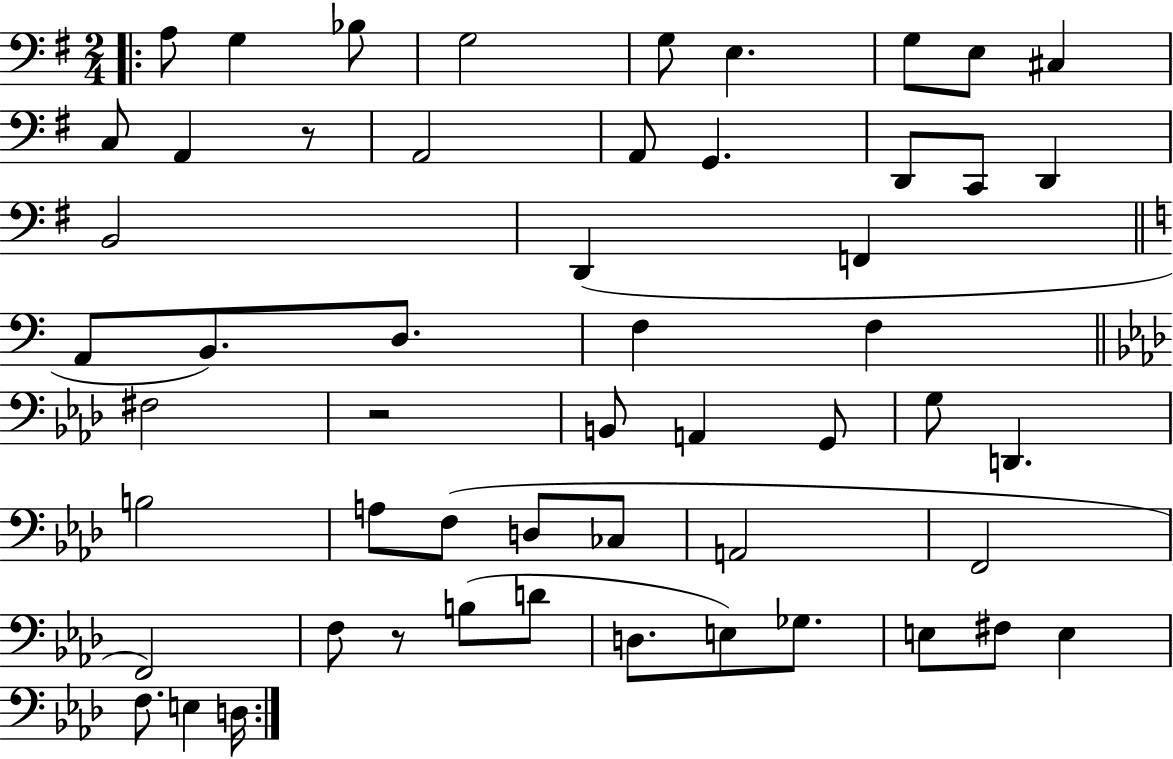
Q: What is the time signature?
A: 2/4